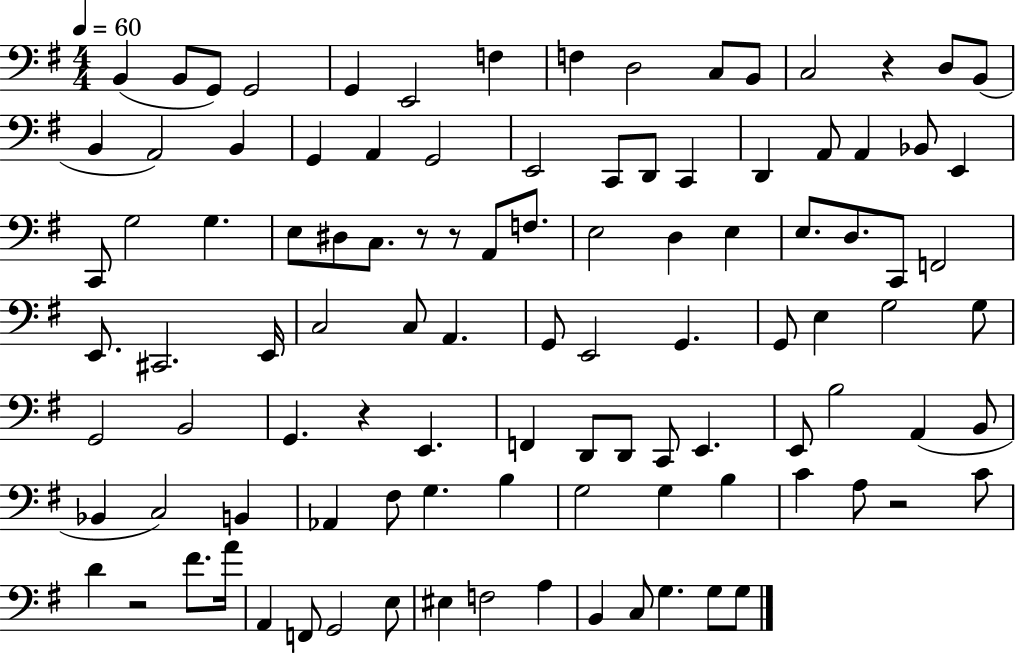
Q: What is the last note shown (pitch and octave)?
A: G3